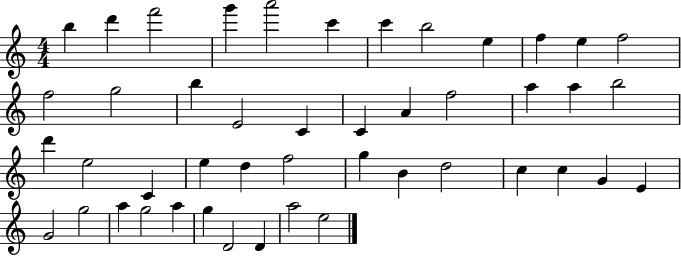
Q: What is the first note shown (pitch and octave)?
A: B5